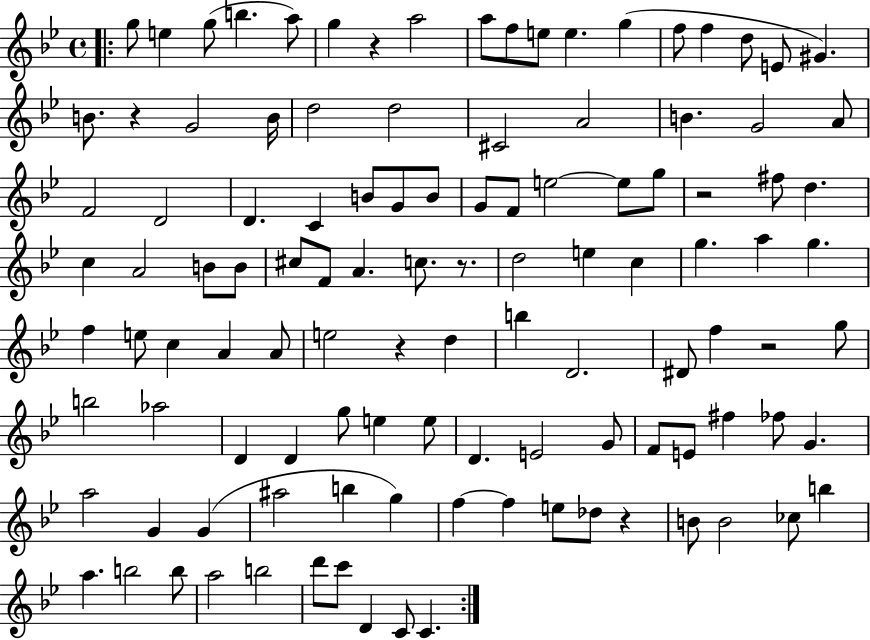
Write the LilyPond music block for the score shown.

{
  \clef treble
  \time 4/4
  \defaultTimeSignature
  \key bes \major
  \repeat volta 2 { \bar ".|:" g''8 e''4 g''8( b''4. a''8) | g''4 r4 a''2 | a''8 f''8 e''8 e''4. g''4( | f''8 f''4 d''8 e'8 gis'4.) | \break b'8. r4 g'2 b'16 | d''2 d''2 | cis'2 a'2 | b'4. g'2 a'8 | \break f'2 d'2 | d'4. c'4 b'8 g'8 b'8 | g'8 f'8 e''2~ e''8 g''8 | r2 fis''8 d''4. | \break c''4 a'2 b'8 b'8 | cis''8 f'8 a'4. c''8. r8. | d''2 e''4 c''4 | g''4. a''4 g''4. | \break f''4 e''8 c''4 a'4 a'8 | e''2 r4 d''4 | b''4 d'2. | dis'8 f''4 r2 g''8 | \break b''2 aes''2 | d'4 d'4 g''8 e''4 e''8 | d'4. e'2 g'8 | f'8 e'8 fis''4 fes''8 g'4. | \break a''2 g'4 g'4( | ais''2 b''4 g''4) | f''4~ f''4 e''8 des''8 r4 | b'8 b'2 ces''8 b''4 | \break a''4. b''2 b''8 | a''2 b''2 | d'''8 c'''8 d'4 c'8 c'4. | }
}